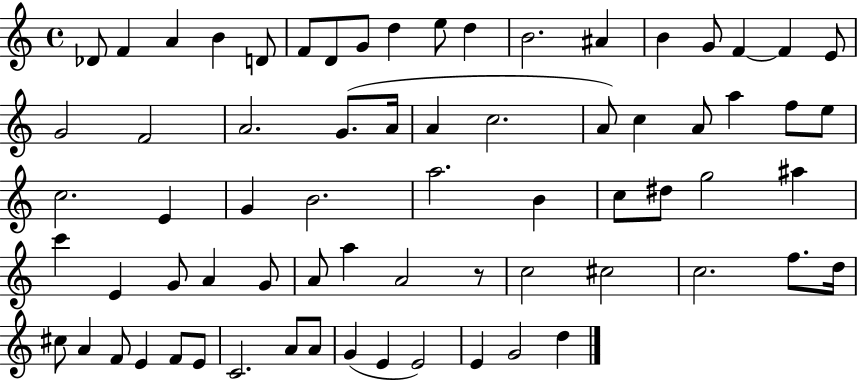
X:1
T:
M:C
L:1/8
K:C
_D F2 A2 B2 =D | F D G d2 e d2 | B6 ^A2 | B2 G F2- F2 E |
G4 F4 | A6 (G3/2 A/2 | A2 c6 | A) c2 A a2 f e |
c6 E2 | G2 B6 | a6 B2 | c ^d g4 ^a2 |
c'2 E2 G A2 G | A a2 A4 z | c4 ^c4 | c6 f3/2 d/2 |
^c A2 F E2 F E | C6 A A | (G2 E2 E4) | E2 G4 d2 |]